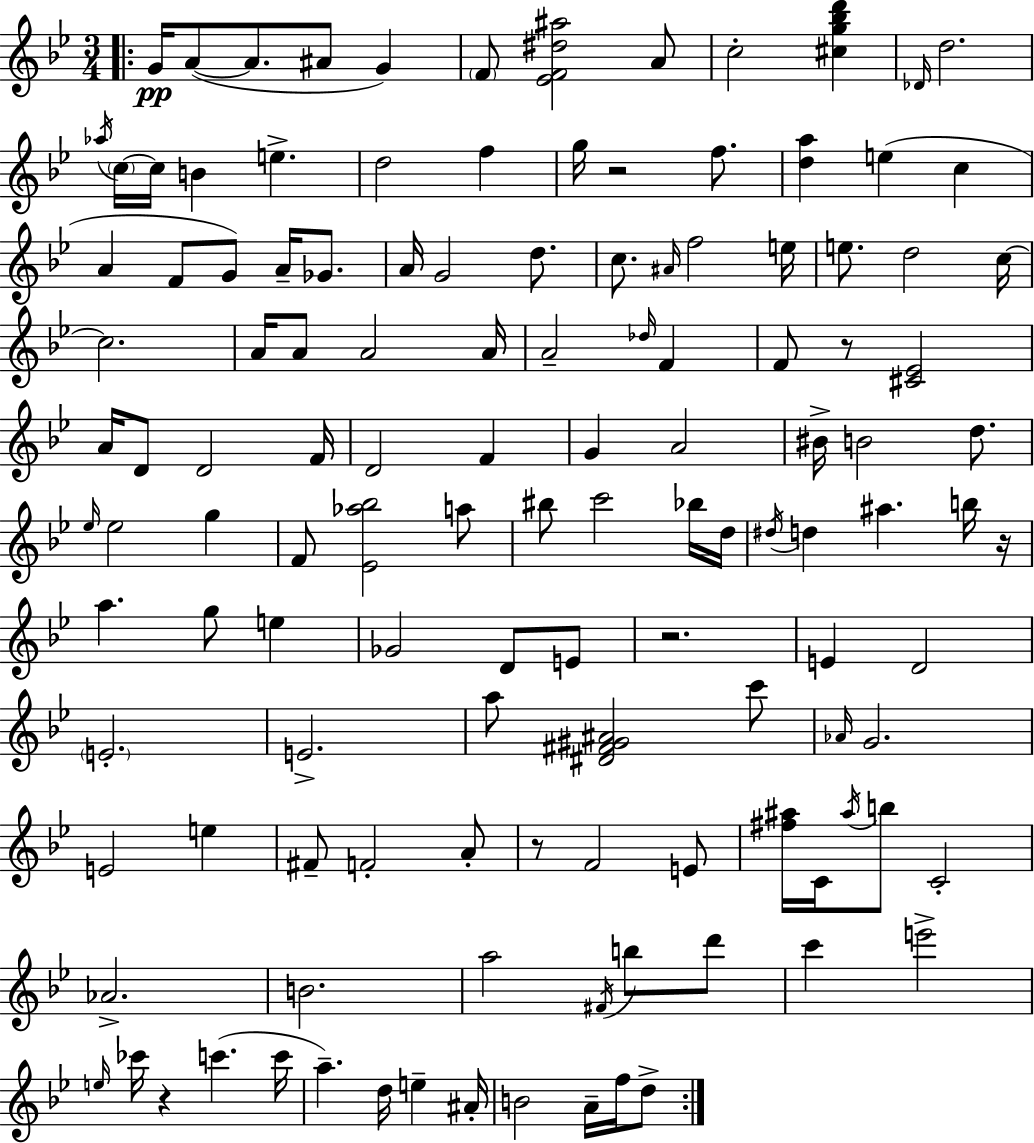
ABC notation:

X:1
T:
M:3/4
L:1/8
K:Gm
|: !pp!G/2 (A- A3/2 ^A G2) | F [EF^d^a]4 =A | .c4 [^cgbd']2 | {_D/2} =d6 |
{/_a/2} c/2- c/2 =B2 !accent!=e3 | d4 f2 | g/2 z4 f3/2 | [da]2 (=e2 c2 |
A2 F G) !tenuto!A/2 _G3/2 | A/2 G4 d3/2 | c3/2 {^A/2} f4 =e/2 | =e3/2 d4 c/2- |
c6 | A/2 A A4 A/2 | !tenuto!A4 {_d/2} F2 | F z [^CE]4 |
A/2 D D4 F/2 | D4 F2 | G2 A4 | !accent!^B/2 =B4 d3/2 |
{e/2} e4 g2 | F [E_ab]4 =a | ^b c'4 _b/2 d/2 | {/^d/2} =d2 ^a3 =b/2 z/2 |
a3 g =e2 | _G4 D =E | z6 | =E2 D4 |
.=E6 | !accent!=E6 | a [^D^F^G^A]4 c' | {_A/2} G6 |
=E4 =e2 | !tenuto!^F .=F4 .A | z F4 =E | [^f^a]/2 C/2 {/^a/2} =b .C4 |
!accent!_A6 | =B6 | a4 {/^F/2} =b d' | c'2 !accent!=e'4 |
{=e/2} _c'/2 z2 (=c'3 =c'/2 | !tenuto!a3) d/2 !tenuto!=e2 .^A/2 | =B4 !tenuto!A/2 f/2 !accent!d :|